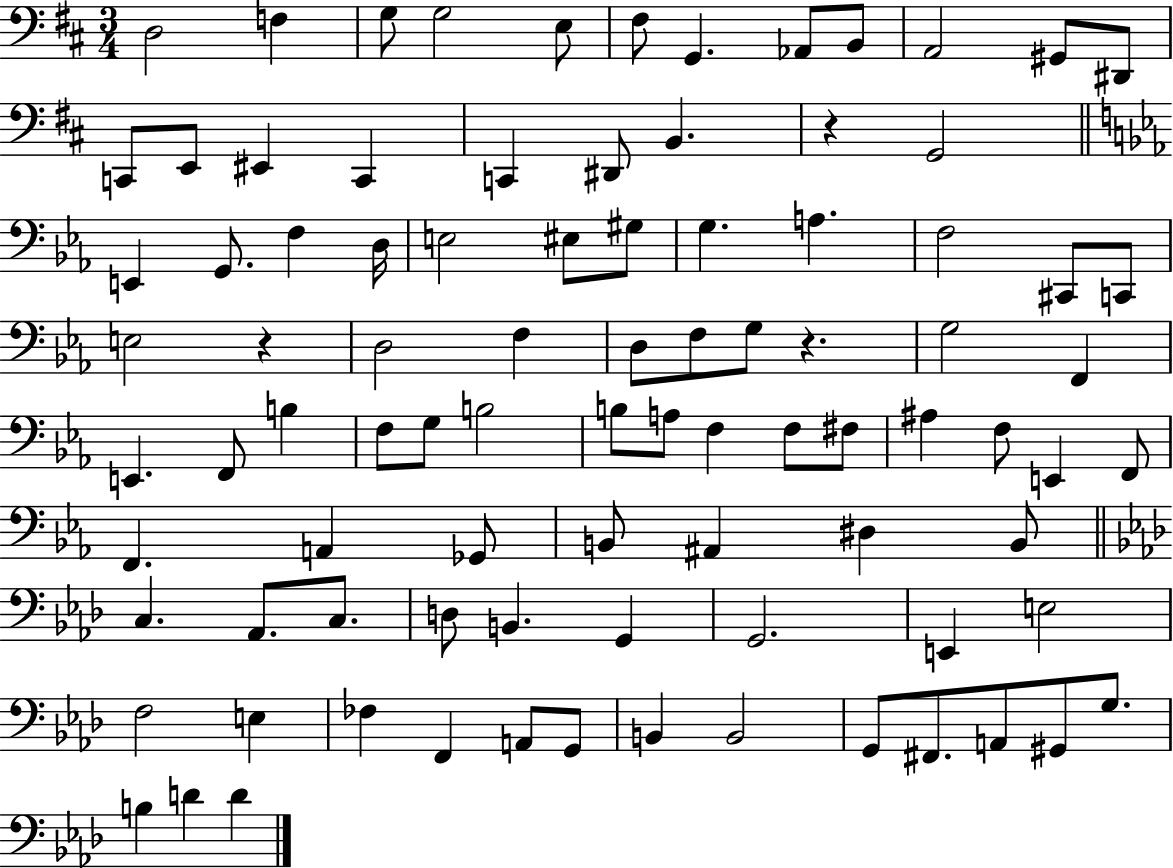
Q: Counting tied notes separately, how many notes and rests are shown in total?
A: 90